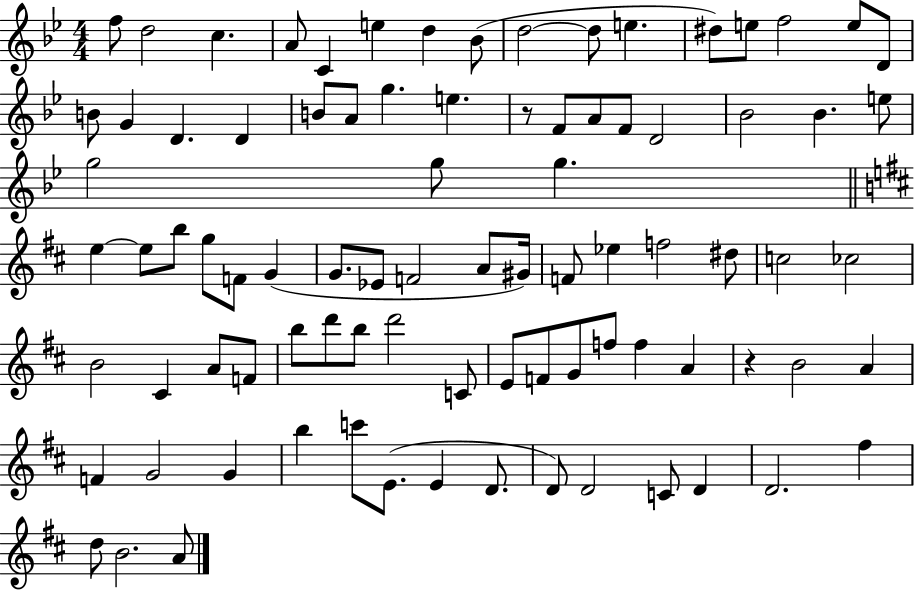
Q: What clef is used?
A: treble